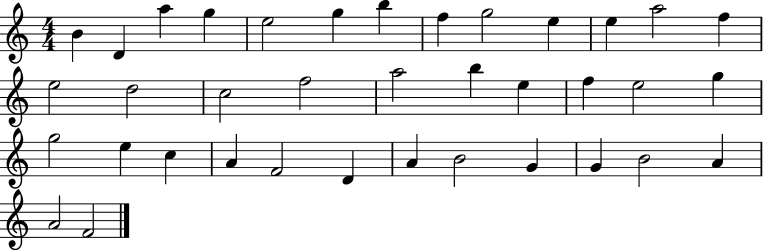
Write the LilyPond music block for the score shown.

{
  \clef treble
  \numericTimeSignature
  \time 4/4
  \key c \major
  b'4 d'4 a''4 g''4 | e''2 g''4 b''4 | f''4 g''2 e''4 | e''4 a''2 f''4 | \break e''2 d''2 | c''2 f''2 | a''2 b''4 e''4 | f''4 e''2 g''4 | \break g''2 e''4 c''4 | a'4 f'2 d'4 | a'4 b'2 g'4 | g'4 b'2 a'4 | \break a'2 f'2 | \bar "|."
}